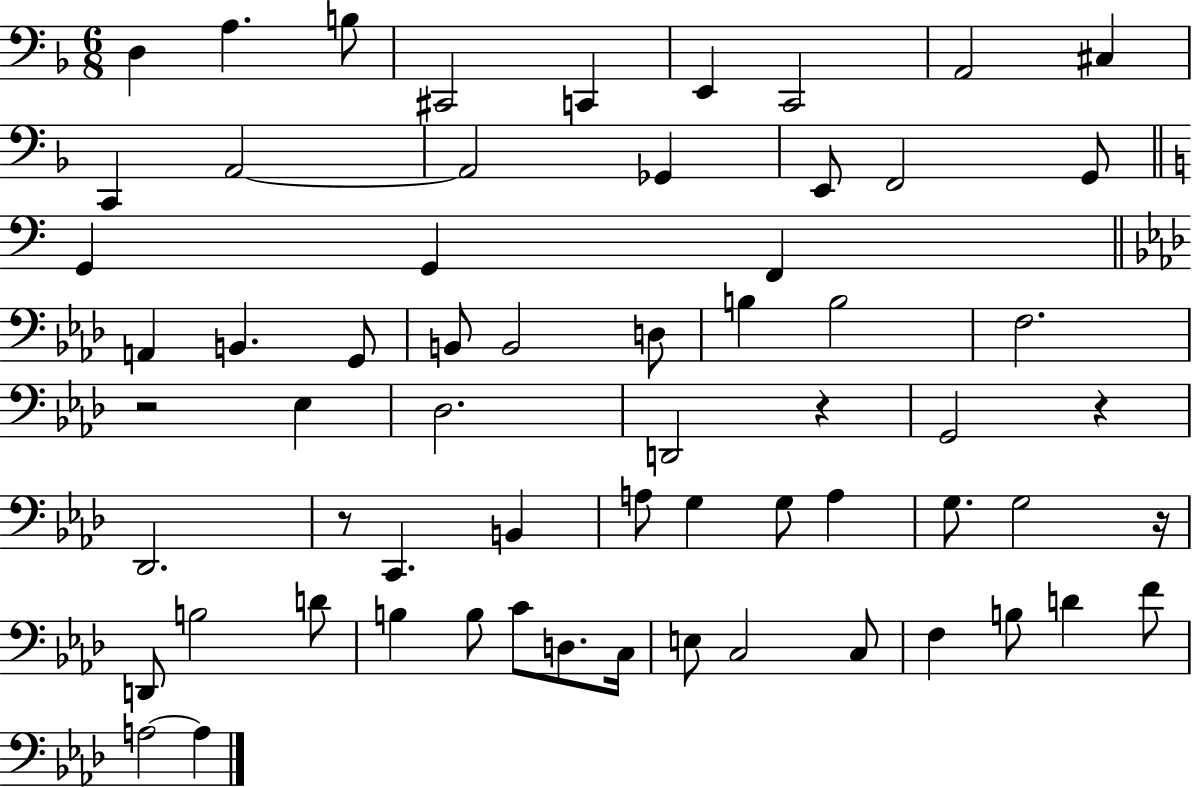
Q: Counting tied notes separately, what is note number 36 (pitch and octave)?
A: A3